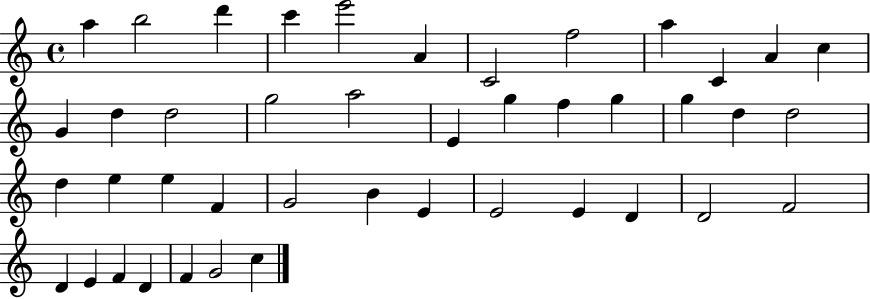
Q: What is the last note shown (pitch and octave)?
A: C5